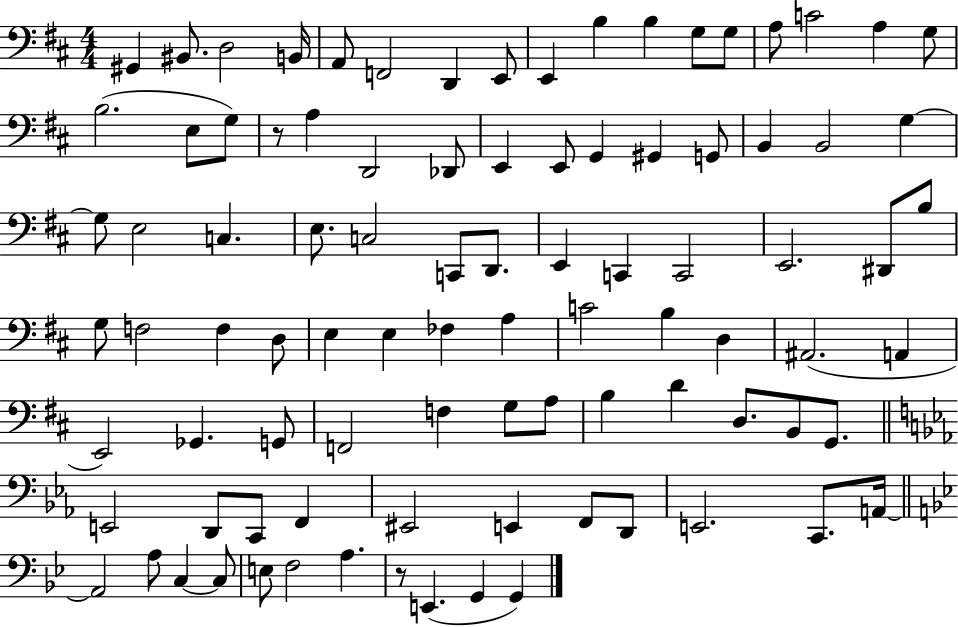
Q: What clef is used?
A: bass